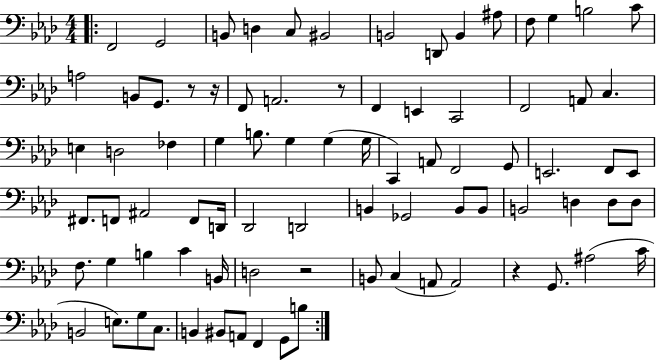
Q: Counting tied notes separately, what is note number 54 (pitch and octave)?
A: D3